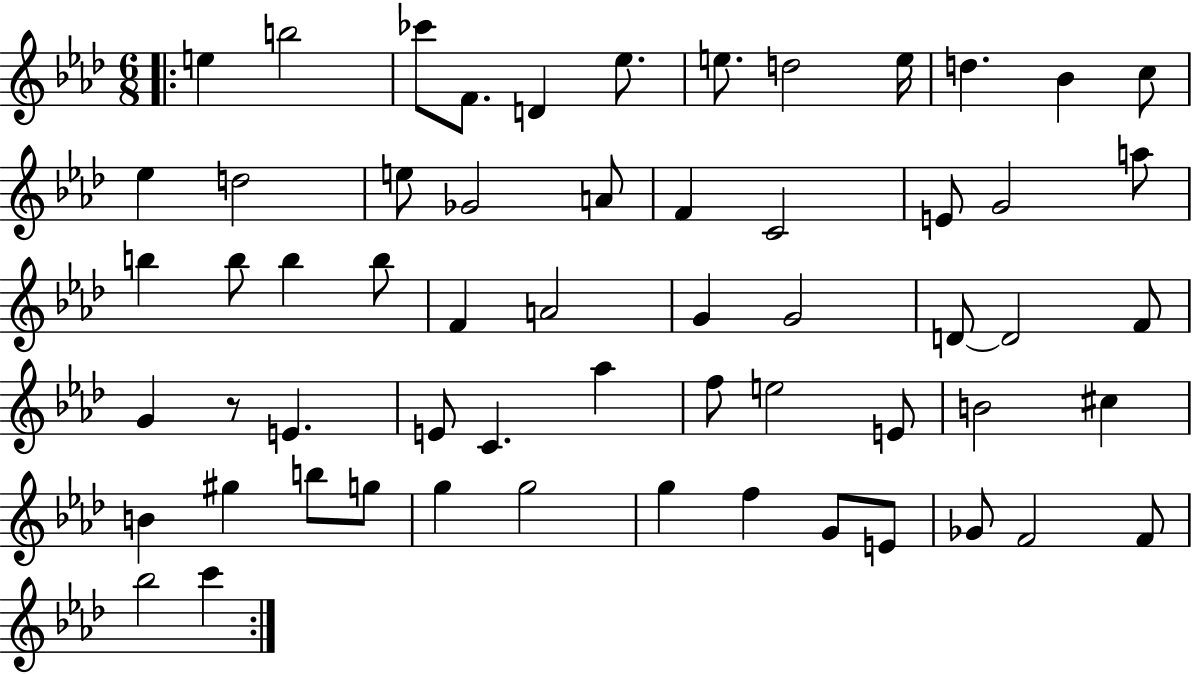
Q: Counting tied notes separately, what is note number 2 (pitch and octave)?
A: B5